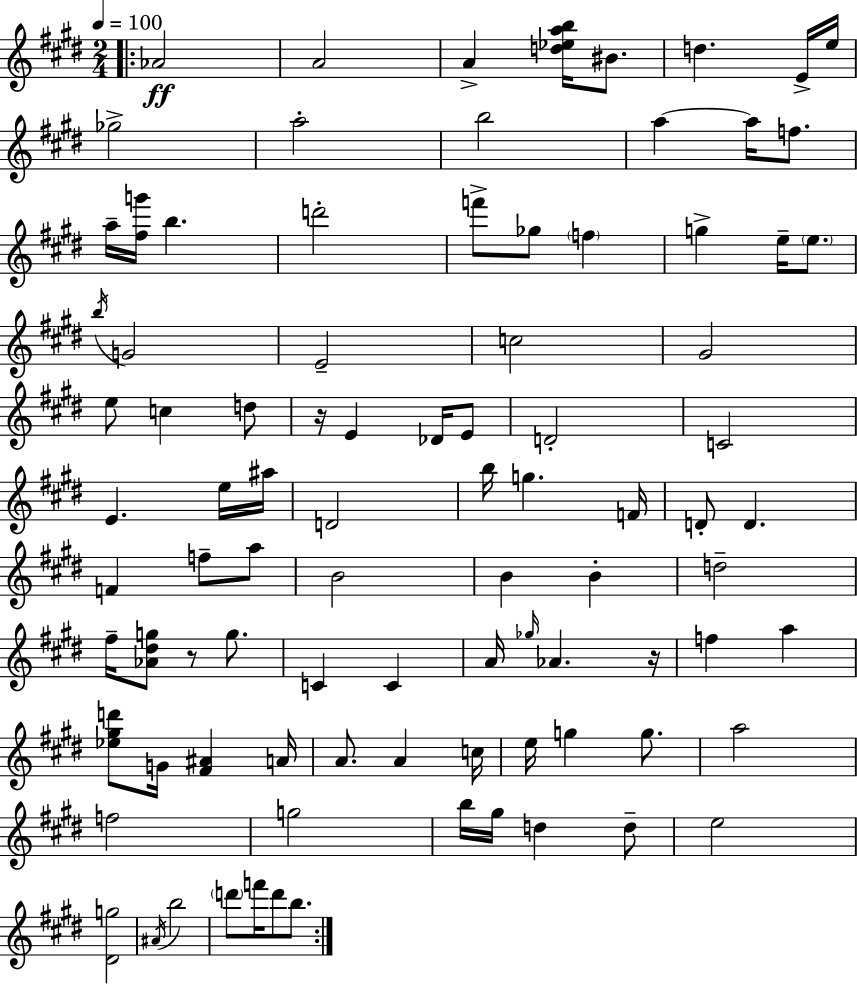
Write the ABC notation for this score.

X:1
T:
M:2/4
L:1/8
Q:1/4=100
K:E
|: !ff!_A4 | A4 | !accent!A2 [=d_eab]/2 ^B3/2 | =d3 !accent!E/2 e/2 |
!accent!_g4 | .a4 | b4 | a2- a/2 =f3/2 |
!tenuto!a/2 [f=g']/2 b3 | .=d'4 | !accent!=f' _g =f2 | !accent!=g2 !tenuto!e/2 e3/2 |
{/b/2} =G4 | !tenuto!E4 | =c4 | G4 |
e =c2 =d | z/2 E2 _D/2 E | .=D4 | =C4 |
E3 e/2 ^a/2 | =D4 | b/2 =g3 =F/2 | .=D =D3 |
=F2 !tenuto!=f a | B4 | B2 .B2 | !tenuto!=d4 |
!tenuto!f/2 [_Ad=g] z =g3/2 | =C2 =C2 | A/2 {_g/2} _A3 z/2 | =f2 a2 |
[_eg=d'] =G/2 [F^A]2 =A/2 | A3/2 A2 =c/2 | e/2 =g2 =g3/2 | a4 |
=f4 | =g4 | b/2 g/2 =d2 !tenuto!=d | e4 |
[D=g]4 | {/^A/2} b4 | =d' =f'/2 =d' b3/2 :|